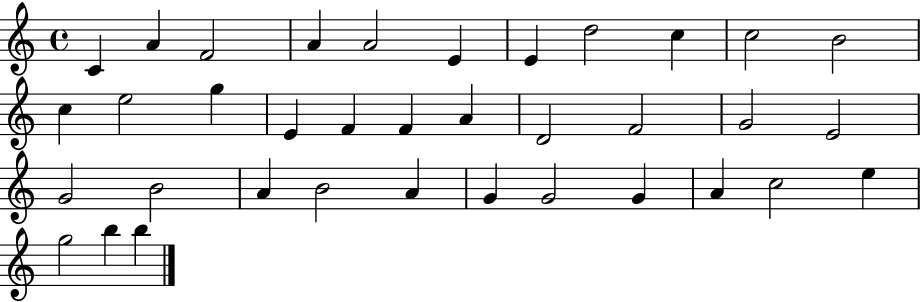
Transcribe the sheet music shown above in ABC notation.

X:1
T:
M:C
L:1/8
K:C
C2 A2 F4 | A2 A4 E2 | E2 d4 c2 | c4 B4 |
c2 e4 g2 | E2 F2 F2 A2 | D4 F4 | G4 E4 |
G4 B4 | A2 B4 A2 | G2 G4 G2 | A2 c4 e2 |
g4 b2 b2 |]